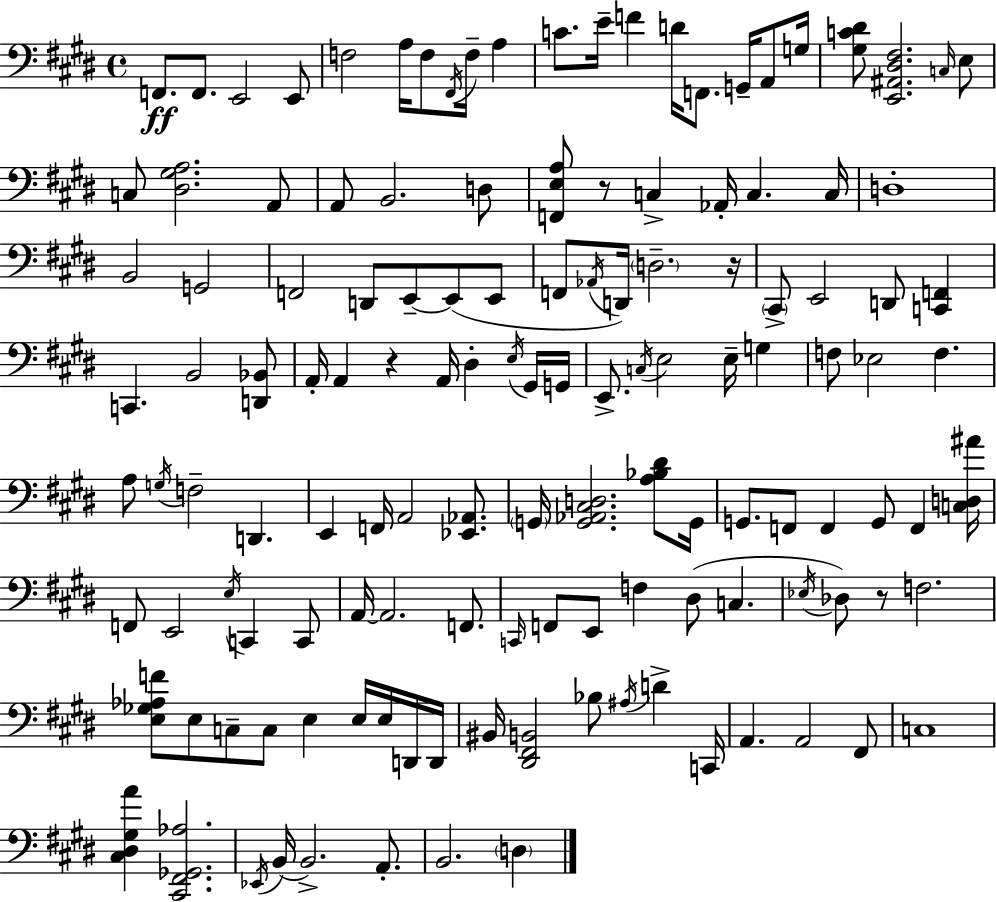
{
  \clef bass
  \time 4/4
  \defaultTimeSignature
  \key e \major
  f,8.\ff f,8. e,2 e,8 | f2 a16 f8 \acciaccatura { fis,16 } f16-- a4 | c'8. e'16-- f'4 d'16 f,8. g,16-- a,8 g16 | <gis c' dis'>8 <e, ais, dis fis>2. \grace { c16 } e8 | \break c8 <dis gis a>2. a,8 | a,8 b,2. d8 | <f, e a>8 r8 c4-> aes,16-. c4. c16 | d1-. | \break b,2 g,2 | f,2 d,8 e,8--~ e,8( e,8 | f,8 \acciaccatura { aes,16 } d,16) \parenthesize d2.-- r16 | \parenthesize cis,8-> e,2 d,8 <c, f,>4 | \break c,4. b,2 <d, bes,>8 | a,16-. a,4 r4 a,16 dis4-. \acciaccatura { e16 } gis,16 g,16 | e,8.-> \acciaccatura { c16 } e2 e16-- g4 | f8 ees2 f4. | \break a8 \acciaccatura { g16 } f2-- d,4. | e,4 f,16 a,2 <ees, aes,>8. | \parenthesize g,16 <g, aes, cis d>2. <a bes dis'>8 g,16 | g,8. f,8 f,4 g,8 f,4 <c d ais'>16 | \break f,8 e,2 \acciaccatura { e16 } c,4 c,8 | a,16~ a,2. f,8. | \grace { c,16 } f,8 e,8 f4 dis8( c4. | \acciaccatura { ees16 }) des8 r8 f2. | \break <e ges aes f'>8 e8 c8-- c8 e4 e16 e16 d,16 d,16 | bis,16 <dis, fis, b,>2 bes8 \acciaccatura { ais16 } d'4-> c,16 | a,4. a,2 fis,8 | c1 | \break <cis dis gis a'>4 <cis, fis, ges, aes>2. | \acciaccatura { ees,16 }( b,16 b,2.->) a,8.-. | b,2. \parenthesize d4 | \bar "|."
}